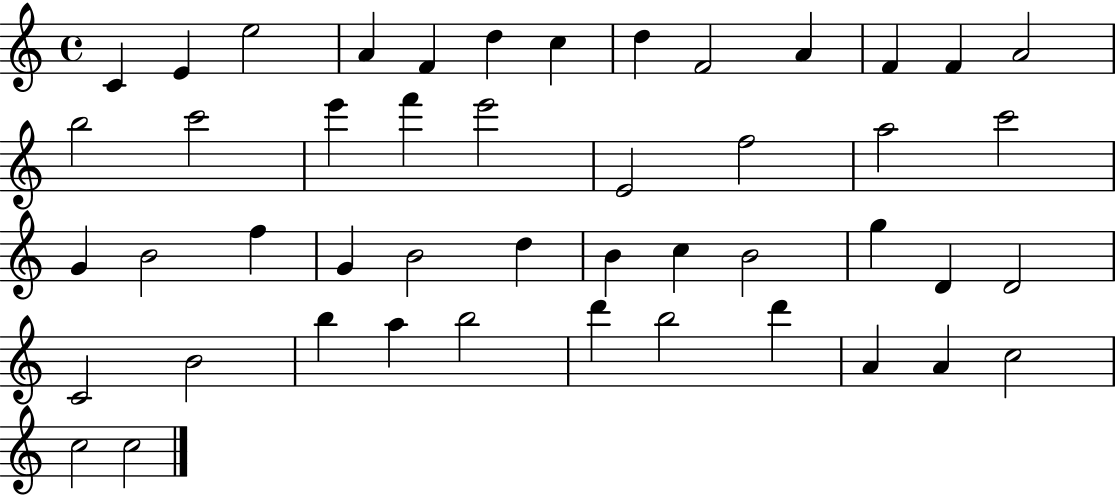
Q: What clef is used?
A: treble